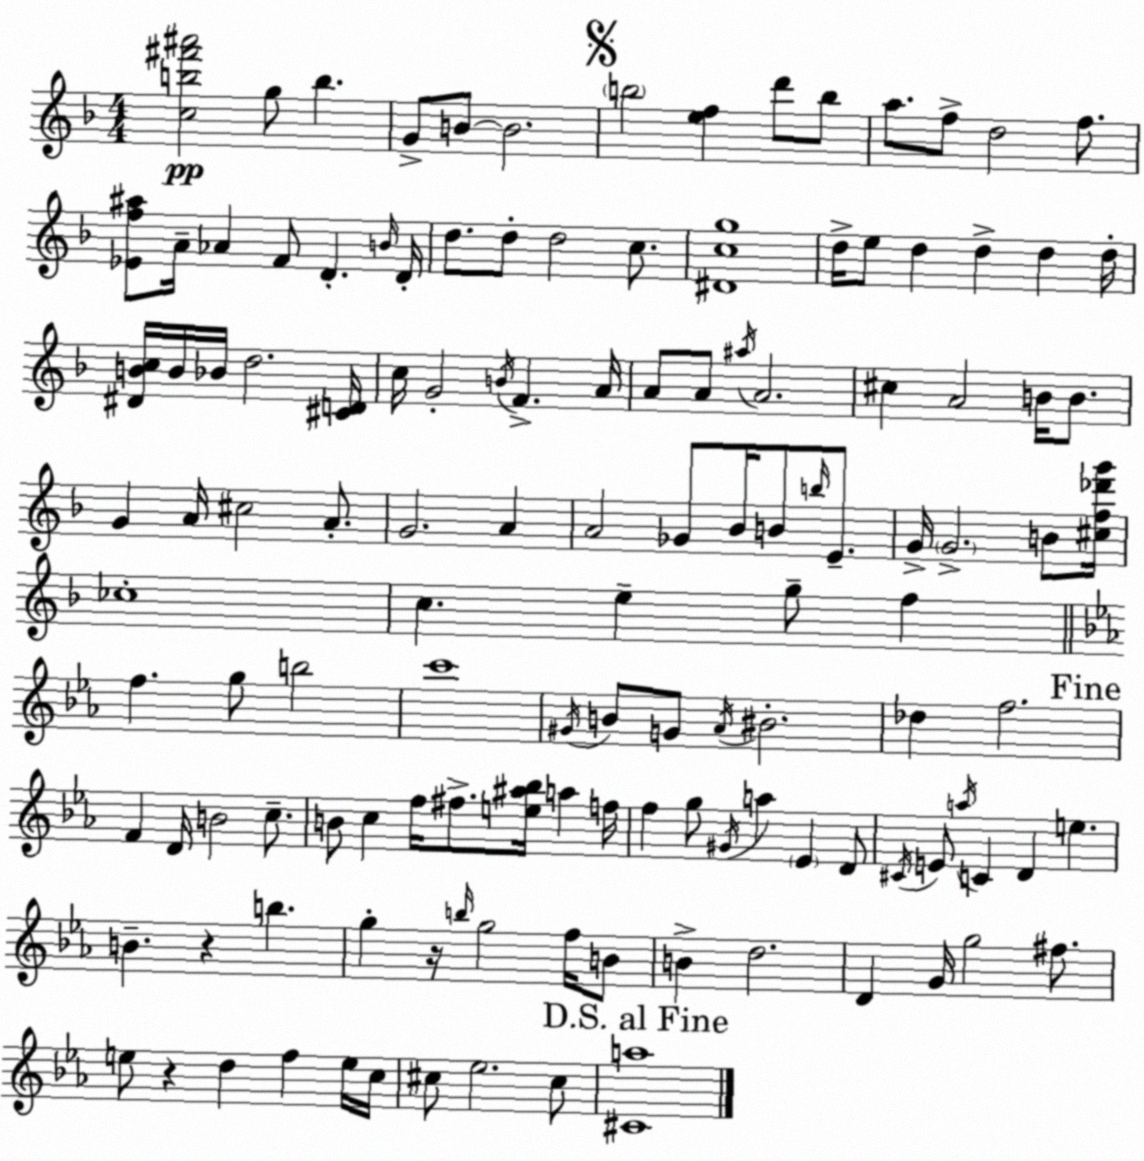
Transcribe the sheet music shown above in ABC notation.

X:1
T:
M:4/4
L:1/8
K:F
!pp![c=b^f'^a']4 g =b3 | !accent!G =B- =B6 !segno!| =b4 [ef]2 d' =b | a3/2 !accent!f d4 f3/2 |
[_Ef^a] !tenuto!=A/2 _A2 F .D3 {=B/2} .D/2 | d3/2 .d d4 c3/2 | [^Dcg]8 | !accent!d/2 e d2 !accent!d2 d2 .d/2 |
[^D=Bc]/2 =B/2 _B/2 =d6 [^C=D]/2 | c/2 .G4 {/=B/2} !accent!F3 A/2 | A A {/^a/2} =A6 | ^c2 A4 =B/2 =B3/2 |
G2 A/2 ^c4 .A3/2 | G6 A2 | A4 _G B/2 =B {=b/2} !tenuto!E3/2 | !accent!G/2 !accent!G6 =B [^cf_d'g']/2 |
._c8 | c3 !tenuto!e2 !tenuto!g f2 ||
K:Eb
f3 g =b4 | c'8 | {/^G/2} =B =G {/A/2} .^B6 | _d2 f6 "^Fine"|
F2 D/2 =B4 !tenuto!c3/2 | =B c2 f/2 !accent!^f3/2 [=e^a_b]/2 =a2 =f/2 | f2 g {/^G/2} =a2 E2 D | {/^C/2} =E {/=a/2} =C2 D2 =e3 |
!tenuto!=B3 z2 =b3 | .g2 z/2 {=b/2} g4 f/2 =B | !accent!=B2 d6 | D2 G/2 g4 ^f3/2 |
=e z2 d2 f2 =e/2 c/2 | ^c e6 ^c | [^C=a]8 "^D.S. al Fine"|]